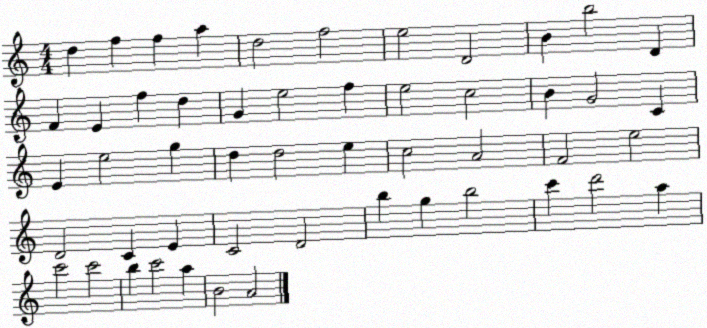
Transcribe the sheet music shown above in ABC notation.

X:1
T:
M:4/4
L:1/8
K:C
d2 f2 f2 a2 | d4 f4 | e4 D4 | B2 b4 D2 |
F2 E2 f2 d2 | G2 e4 f2 | e4 c4 | B2 G4 C2 |
E2 e4 g2 | d2 d4 e2 | c4 A4 | F4 e4 |
D4 C2 E2 | C4 D4 | b2 g2 b4 | c'2 d'4 a2 |
c'4 c'4 | b2 c'4 a2 | B4 A4 |]